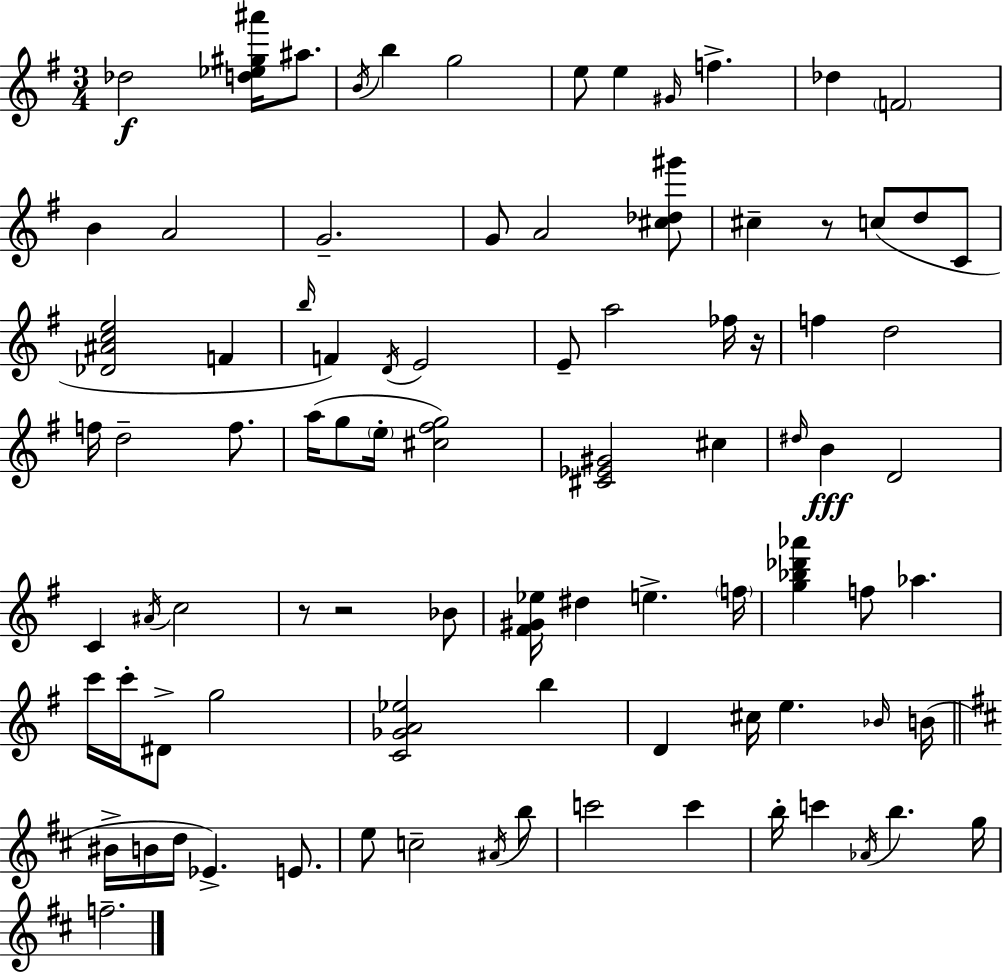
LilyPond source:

{
  \clef treble
  \numericTimeSignature
  \time 3/4
  \key g \major
  des''2\f <d'' ees'' gis'' ais'''>16 ais''8. | \acciaccatura { b'16 } b''4 g''2 | e''8 e''4 \grace { gis'16 } f''4.-> | des''4 \parenthesize f'2 | \break b'4 a'2 | g'2.-- | g'8 a'2 <cis'' des'' gis'''>8 | cis''4-- r8 c''8( d''8 c'8 | \break <des' ais' c'' e''>2 f'4 | \grace { b''16 }) f'4 \acciaccatura { d'16 } e'2 | e'8-- a''2 fes''16 r16 | f''4 d''2 | \break f''16 d''2-- f''8. | a''16( g''8 \parenthesize e''16-. <cis'' fis'' g''>2) | <cis' ees' gis'>2 cis''4 | \grace { dis''16 }\fff b'4 d'2 | \break c'4 \acciaccatura { ais'16 } c''2 | r8 r2 bes'8 | <fis' gis' ees''>16 dis''4 e''4.-> \parenthesize f''16 | <g'' bes'' des''' aes'''>4 f''8 aes''4. | \break c'''16 c'''16-. dis'8-> g''2 | <c' ges' a' ees''>2 b''4 | d'4 cis''16 e''4. \grace { bes'16 }( b'16 | \bar "||" \break \key d \major bis'16-> b'16 d''16 ees'4.->) e'8. | e''8 c''2-- \acciaccatura { ais'16 } b''8 | c'''2 c'''4 | b''16-. c'''4 \acciaccatura { aes'16 } b''4. g''16 | \break f''2.-- | \bar "|."
}